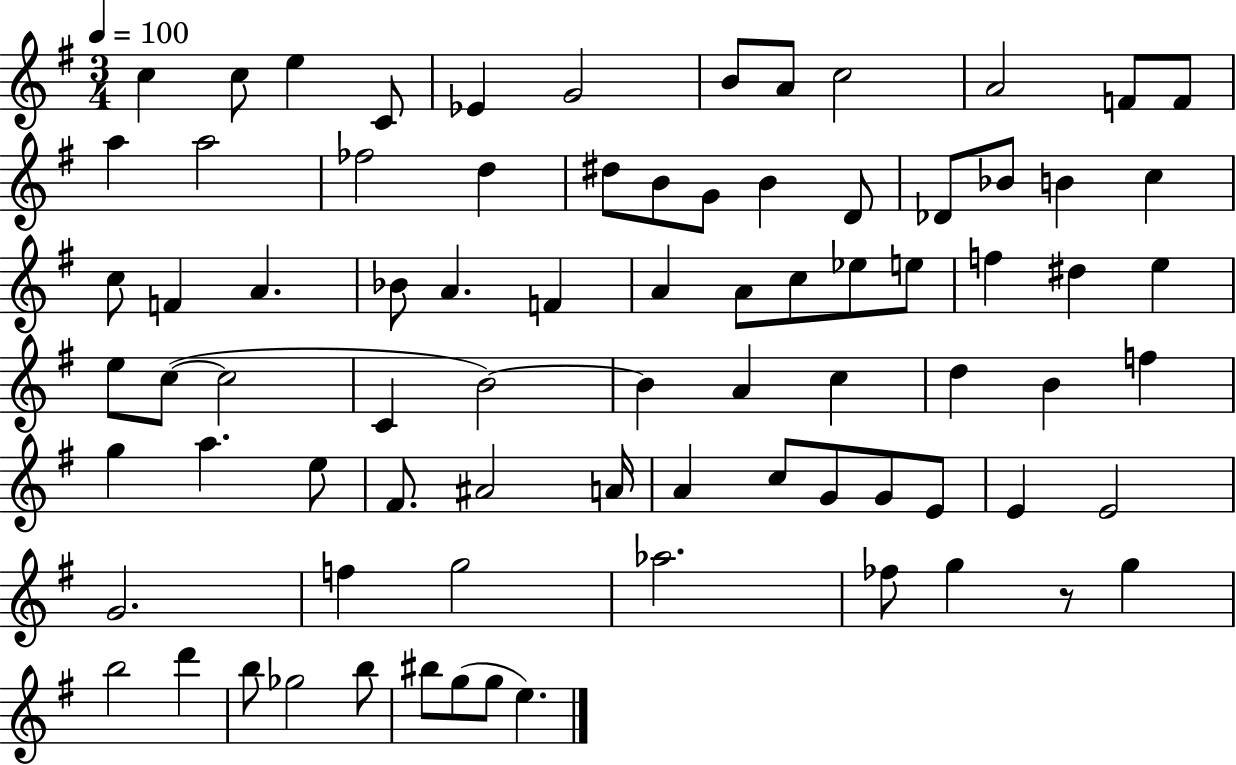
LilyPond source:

{
  \clef treble
  \numericTimeSignature
  \time 3/4
  \key g \major
  \tempo 4 = 100
  c''4 c''8 e''4 c'8 | ees'4 g'2 | b'8 a'8 c''2 | a'2 f'8 f'8 | \break a''4 a''2 | fes''2 d''4 | dis''8 b'8 g'8 b'4 d'8 | des'8 bes'8 b'4 c''4 | \break c''8 f'4 a'4. | bes'8 a'4. f'4 | a'4 a'8 c''8 ees''8 e''8 | f''4 dis''4 e''4 | \break e''8 c''8~( c''2 | c'4 b'2~) | b'4 a'4 c''4 | d''4 b'4 f''4 | \break g''4 a''4. e''8 | fis'8. ais'2 a'16 | a'4 c''8 g'8 g'8 e'8 | e'4 e'2 | \break g'2. | f''4 g''2 | aes''2. | fes''8 g''4 r8 g''4 | \break b''2 d'''4 | b''8 ges''2 b''8 | bis''8 g''8( g''8 e''4.) | \bar "|."
}